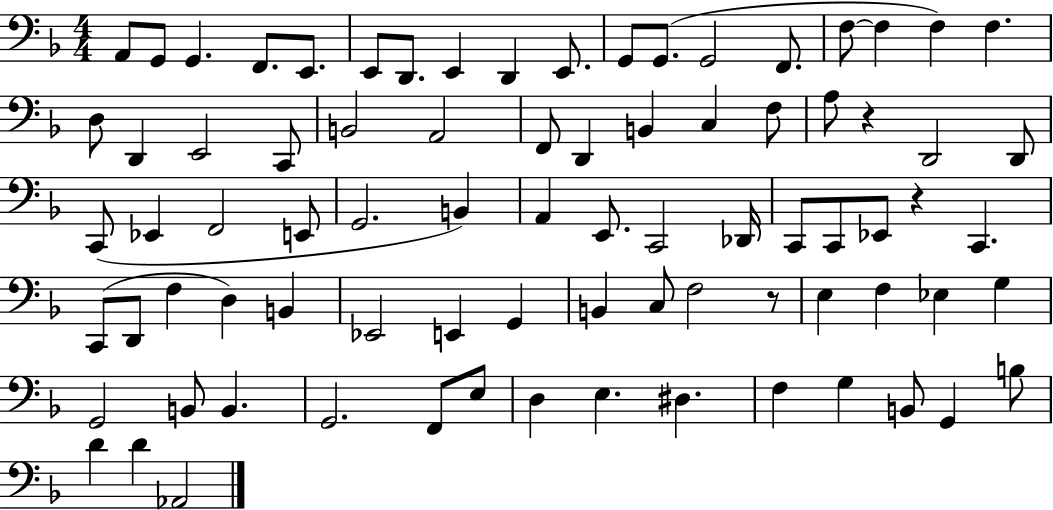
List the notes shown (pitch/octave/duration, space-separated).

A2/e G2/e G2/q. F2/e. E2/e. E2/e D2/e. E2/q D2/q E2/e. G2/e G2/e. G2/h F2/e. F3/e F3/q F3/q F3/q. D3/e D2/q E2/h C2/e B2/h A2/h F2/e D2/q B2/q C3/q F3/e A3/e R/q D2/h D2/e C2/e Eb2/q F2/h E2/e G2/h. B2/q A2/q E2/e. C2/h Db2/s C2/e C2/e Eb2/e R/q C2/q. C2/e D2/e F3/q D3/q B2/q Eb2/h E2/q G2/q B2/q C3/e F3/h R/e E3/q F3/q Eb3/q G3/q G2/h B2/e B2/q. G2/h. F2/e E3/e D3/q E3/q. D#3/q. F3/q G3/q B2/e G2/q B3/e D4/q D4/q Ab2/h